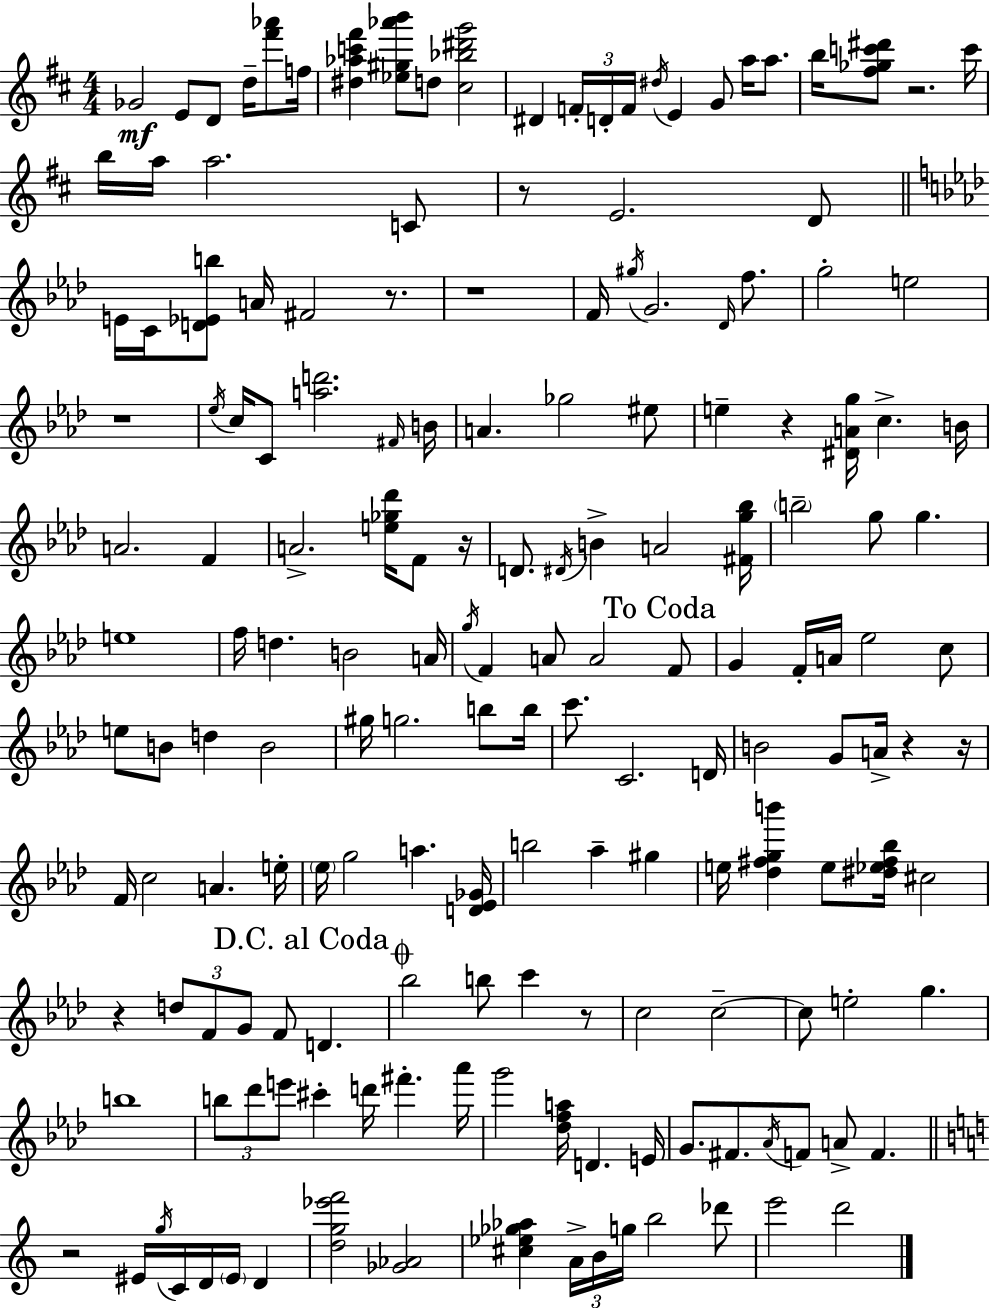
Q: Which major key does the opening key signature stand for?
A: D major